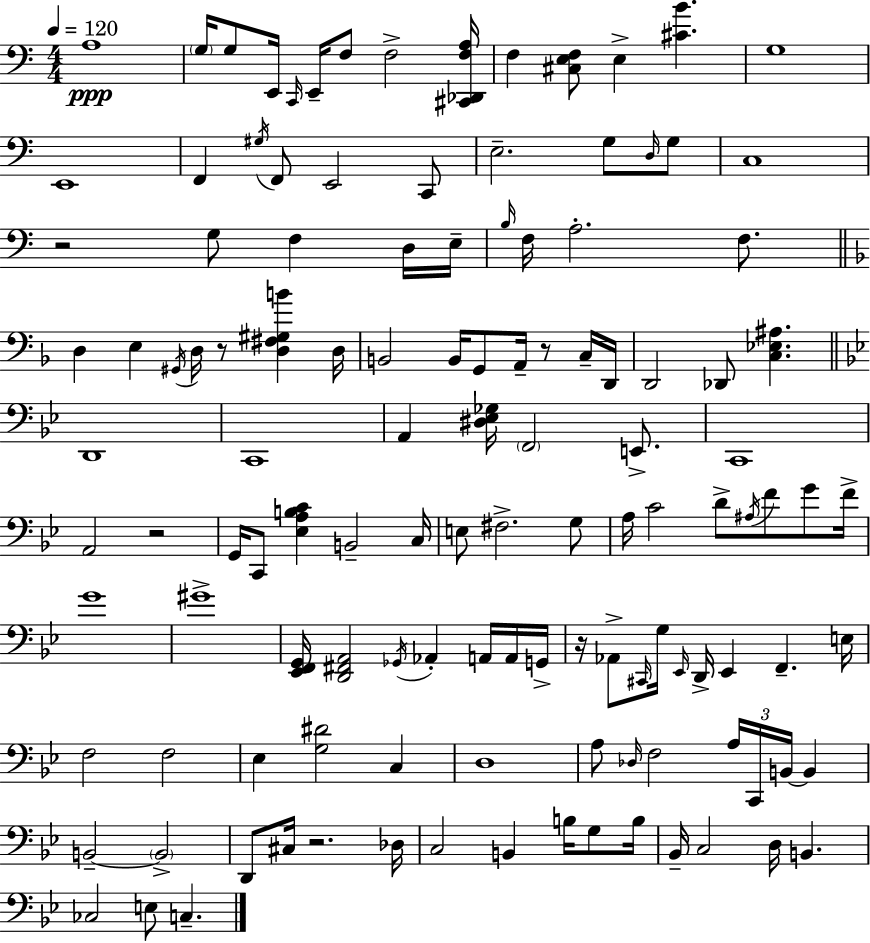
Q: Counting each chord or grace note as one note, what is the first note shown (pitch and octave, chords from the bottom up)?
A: A3